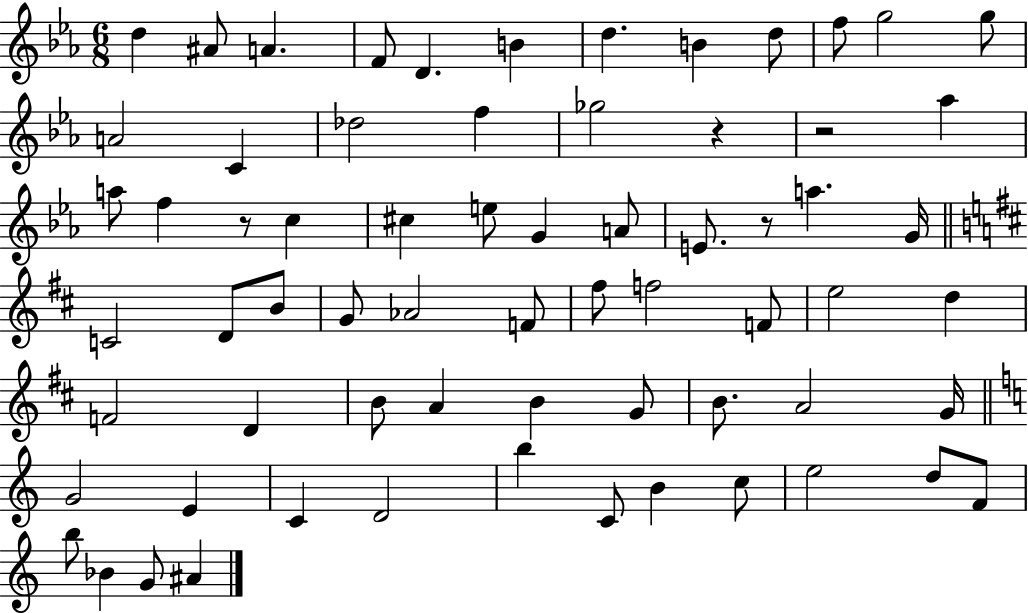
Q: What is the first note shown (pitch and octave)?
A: D5